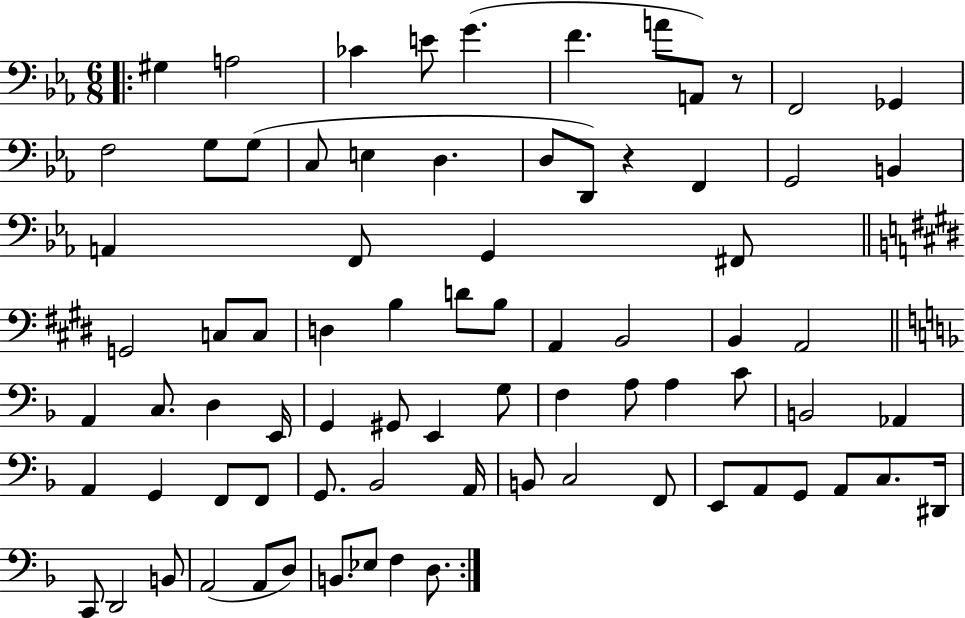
X:1
T:
M:6/8
L:1/8
K:Eb clef=bass
|: ^G,2 =A,4 | _C2 =E (G3 | F3 =A =A,,) z | F,,4 _G,,2 |
F,4 G, (G, | C, =E,2 D,3 | D, D,,) z2 F,,2 | G,,4 =B,,2 |
=A,,2 F,, G,,2 ^F,, ||
K:E clef=bass
=G,,4 =C, =C, | =D,2 B,2 =D B, | A,,2 B,,4 | B,,2 A,,4 ||
K:F clef=bass
A,,2 C,3/2 D,2 E,,/2 | G,,2 ^G,, E,,2 =G, | F,2 A, A,2 C | =B,,4 _A,,2 |
A,,2 G,,2 F,, F,, | G,,3/2 B,,4 A,,/2 | =B,, C,4 F,, | E,, A,, G,, A,, C,3/2 ^D,,/2 |
C,, D,,4 =B,, | (A,,4 A,, D,) | =B,,3/2 _E, F,2 D,3/2 :|